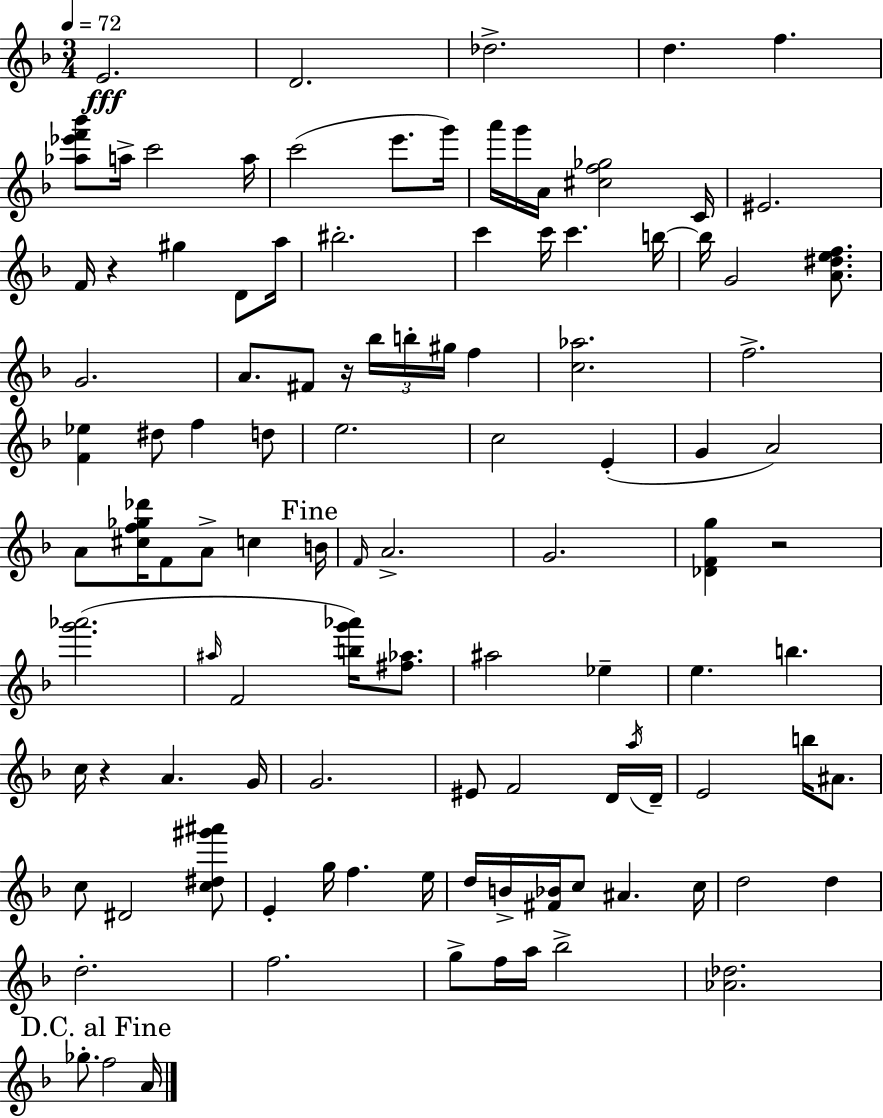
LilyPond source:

{
  \clef treble
  \numericTimeSignature
  \time 3/4
  \key f \major
  \tempo 4 = 72
  e'2.\fff | d'2. | des''2.-> | d''4. f''4. | \break <aes'' ees''' f''' bes'''>8 a''16-> c'''2 a''16 | c'''2( e'''8. g'''16) | a'''16 g'''16 a'16 <cis'' f'' ges''>2 c'16 | eis'2. | \break f'16 r4 gis''4 d'8 a''16 | bis''2.-. | c'''4 c'''16 c'''4. b''16~ | b''16 g'2 <a' dis'' e'' f''>8. | \break g'2. | a'8. fis'8 r16 \tuplet 3/2 { bes''16 b''16-. gis''16 } f''4 | <c'' aes''>2. | f''2.-> | \break <f' ees''>4 dis''8 f''4 d''8 | e''2. | c''2 e'4-.( | g'4 a'2) | \break a'8 <cis'' f'' ges'' des'''>16 f'8 a'8-> c''4 b'16 | \once \override Score.RehearsalMark.break-visibility = #begin-of-line-invisible \once \override Score.RehearsalMark.self-alignment-X = #RIGHT \mark "Fine" \grace { f'16 } a'2.-> | g'2. | <des' f' g''>4 r2 | \break <g''' aes'''>2.( | \grace { ais''16 } f'2 <b'' g''' aes'''>16) <fis'' aes''>8. | ais''2 ees''4-- | e''4. b''4. | \break c''16 r4 a'4. g'16 | g'2. | eis'8 f'2 d'16 \acciaccatura { a''16 } d'16-- | e'2 b''16 ais'8. | \break c''8 dis'2 <c'' dis'' gis''' ais'''>8 | e'4-. g''16 f''4. e''16 | d''16 b'16-> <fis' bes'>16 c''8 ais'4. c''16 | d''2 d''4 | \break d''2.-. | f''2. | g''8-> f''16 a''16 bes''2-> | <aes' des''>2. | \break ges''8.-. f''2 a'16 | \once \override Score.RehearsalMark.break-visibility = #begin-of-line-invisible \once \override Score.RehearsalMark.self-alignment-X = #RIGHT \mark "D.C. al Fine" \bar "|."
}